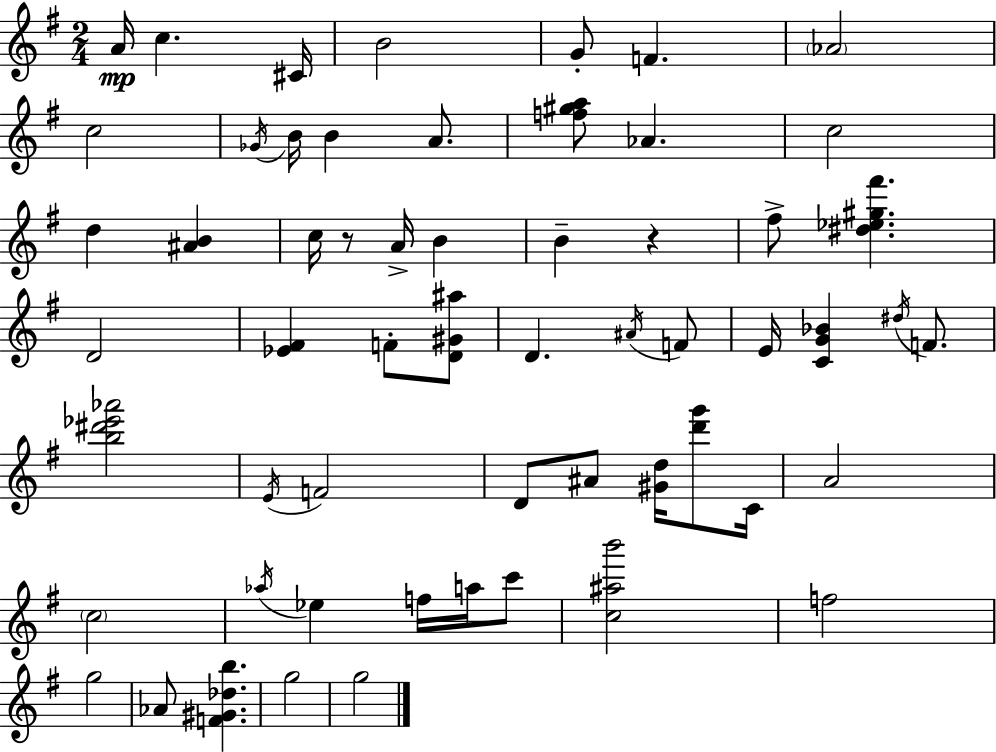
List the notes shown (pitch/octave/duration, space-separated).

A4/s C5/q. C#4/s B4/h G4/e F4/q. Ab4/h C5/h {Gb4/s} B4/s B4/q A4/e. [F5,G#5,A5]/e Ab4/q. C5/h D5/q [A#4,B4]/q C5/s R/e A4/s B4/q B4/q R/q F#5/e [D#5,Eb5,G#5,F#6]/q. D4/h [Eb4,F#4]/q F4/e [D4,G#4,A#5]/e D4/q. {A#4/s} F4/e E4/s [C4,G4,Bb4]/q {D#5/s} F4/e. [B5,D#6,Eb6,Ab6]/h {E4/s} F4/h D4/e A#4/e [G#4,D5]/s [D6,G6]/e C4/s A4/h C5/h {Ab5/s} Eb5/q F5/s A5/s C6/e [C5,A#5,B6]/h F5/h G5/h Ab4/e [F4,G#4,Db5,B5]/q. G5/h G5/h